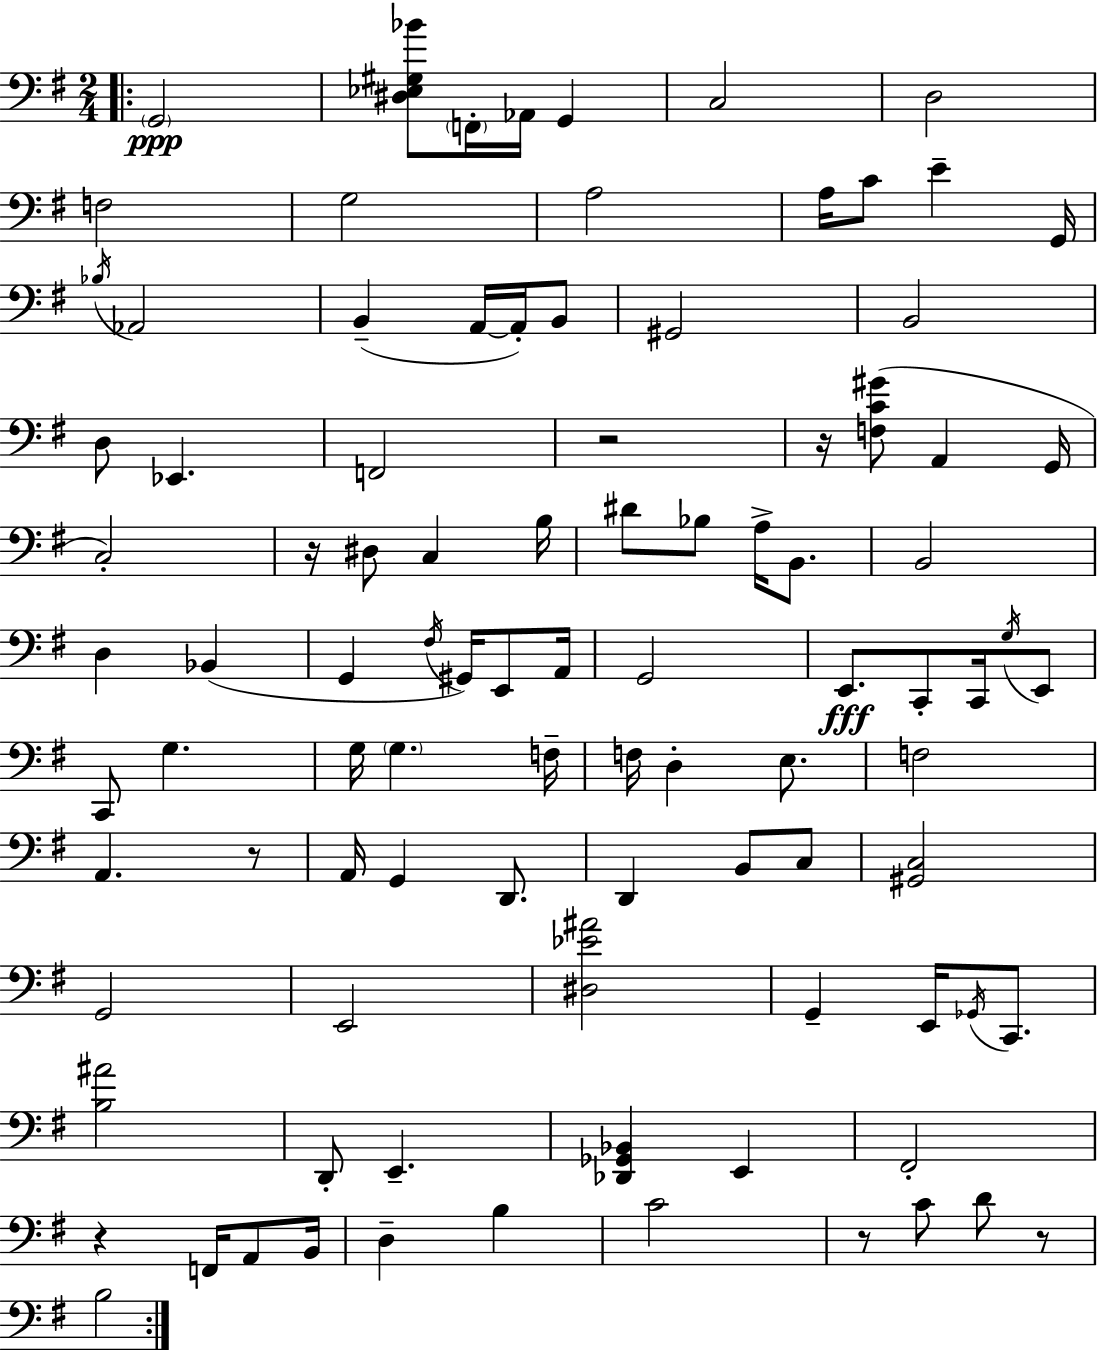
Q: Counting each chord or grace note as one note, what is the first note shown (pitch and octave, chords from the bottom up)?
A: G2